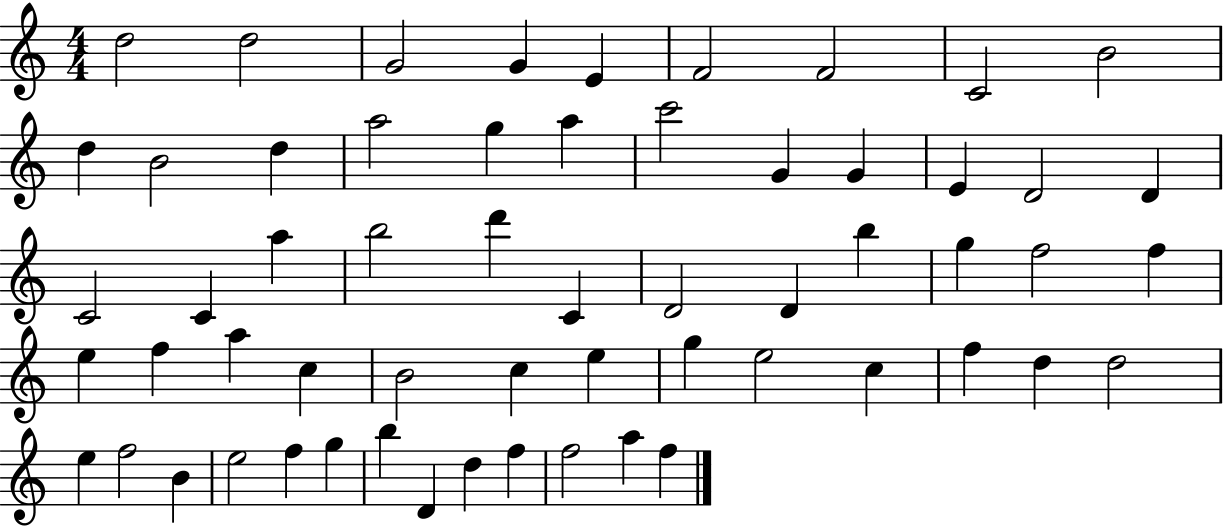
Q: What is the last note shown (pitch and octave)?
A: F5